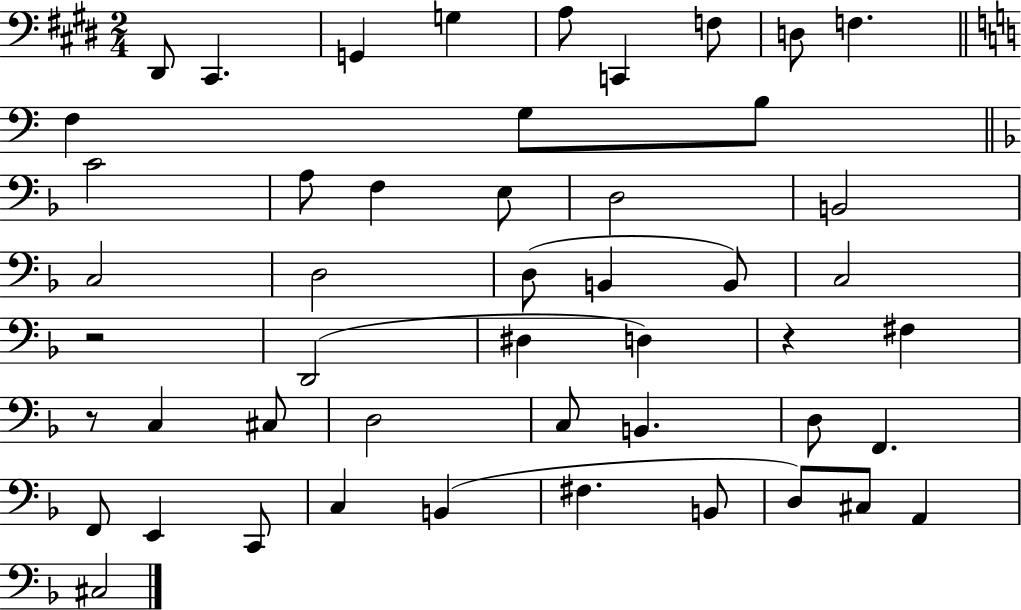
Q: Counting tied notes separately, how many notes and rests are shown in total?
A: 49